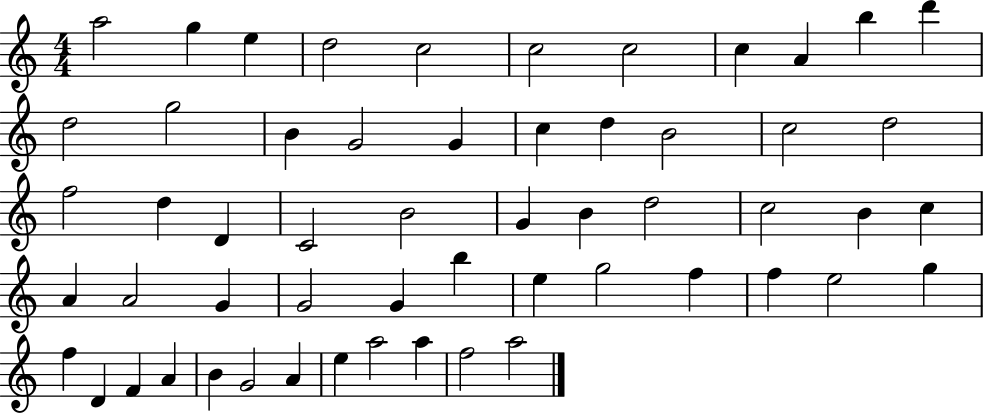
X:1
T:
M:4/4
L:1/8
K:C
a4 g2 e2 | d4 c4 | c4 c4 | c2 A2 b2 d'2 |
d4 g4 | B2 G4 G2 | c2 d2 B4 | c4 d4 |
f4 d2 D2 | C4 B4 | G2 B2 d4 | c4 B2 c2 |
A2 A4 G2 | G4 G2 b2 | e2 g4 f2 | f2 e4 g2 |
f2 D2 F2 A2 | B2 G4 A2 | e2 a4 a2 | f4 a4 |]